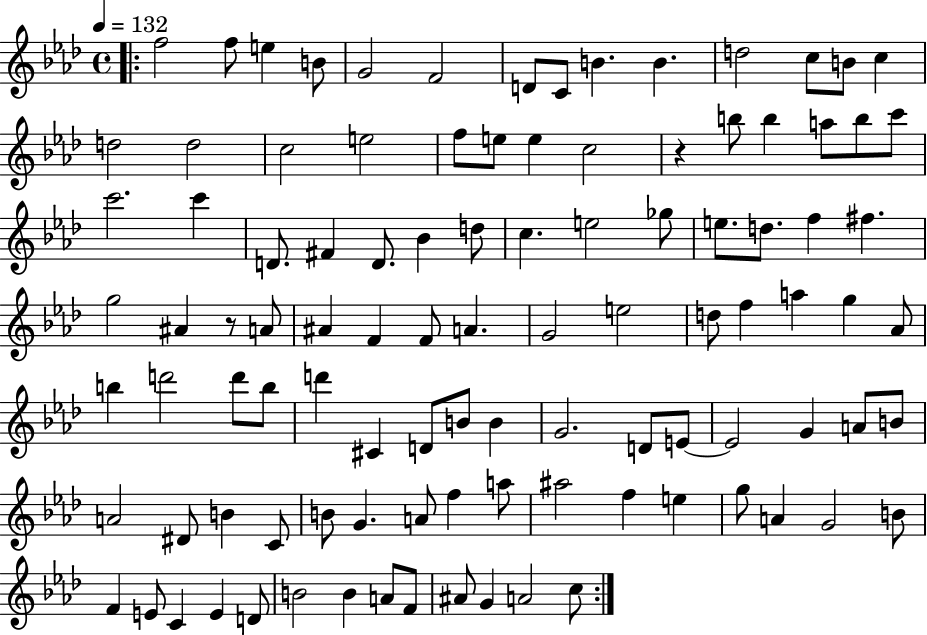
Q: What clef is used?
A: treble